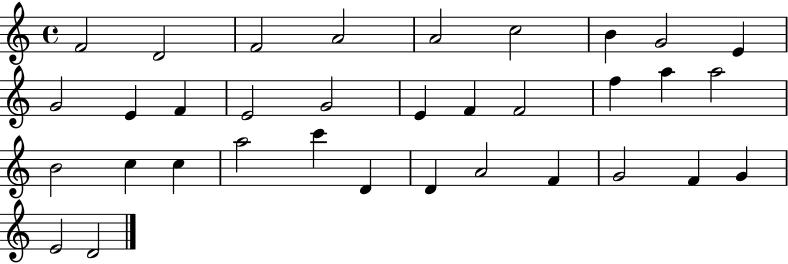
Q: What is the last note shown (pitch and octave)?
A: D4